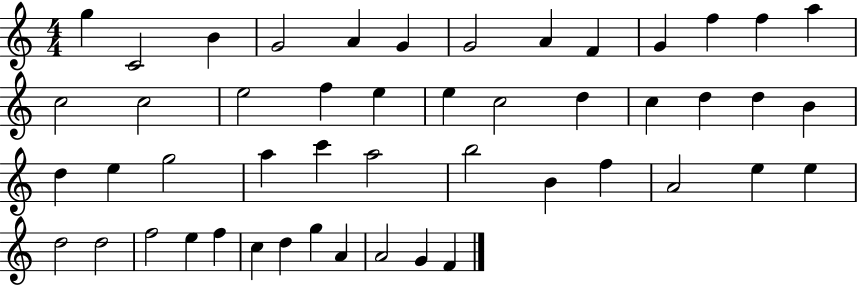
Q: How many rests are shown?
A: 0